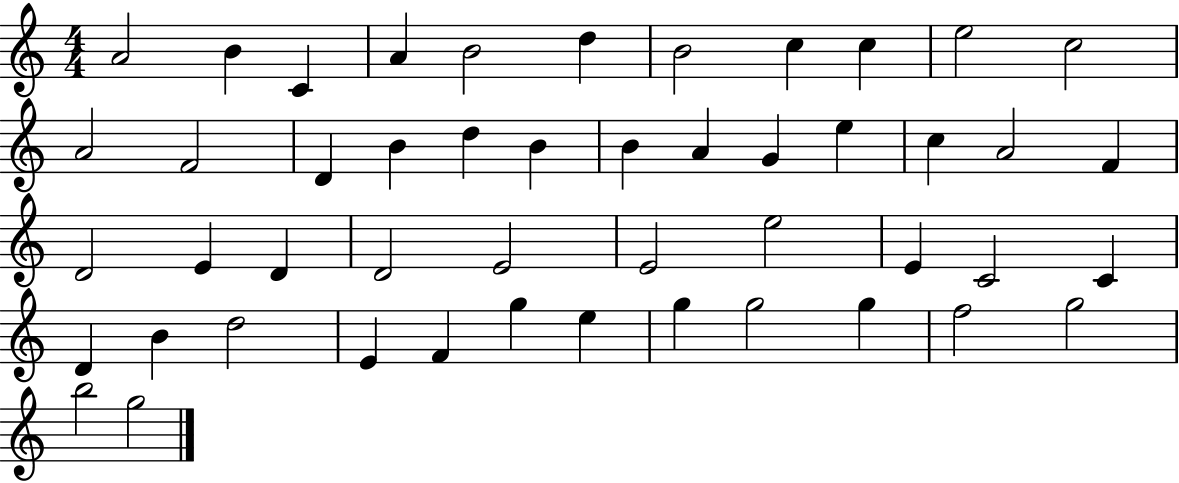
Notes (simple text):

A4/h B4/q C4/q A4/q B4/h D5/q B4/h C5/q C5/q E5/h C5/h A4/h F4/h D4/q B4/q D5/q B4/q B4/q A4/q G4/q E5/q C5/q A4/h F4/q D4/h E4/q D4/q D4/h E4/h E4/h E5/h E4/q C4/h C4/q D4/q B4/q D5/h E4/q F4/q G5/q E5/q G5/q G5/h G5/q F5/h G5/h B5/h G5/h